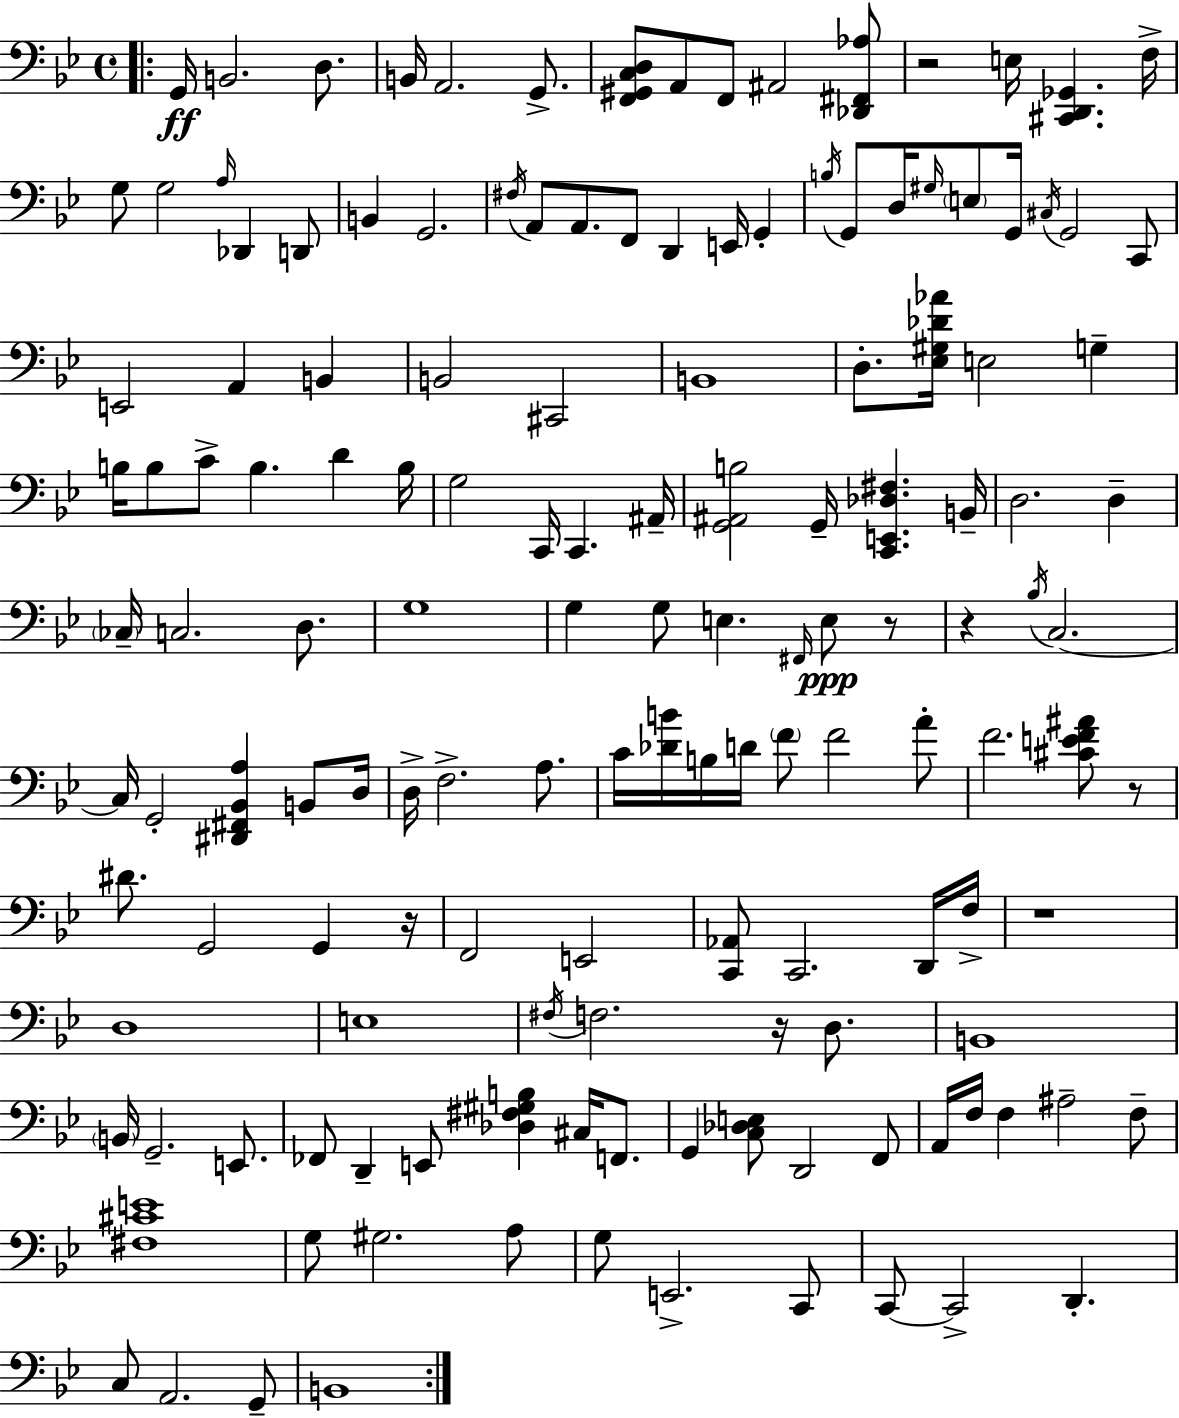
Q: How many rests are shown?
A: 7